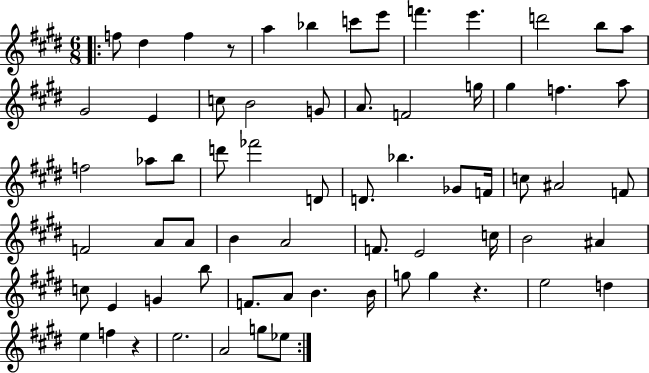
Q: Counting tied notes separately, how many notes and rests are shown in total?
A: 67